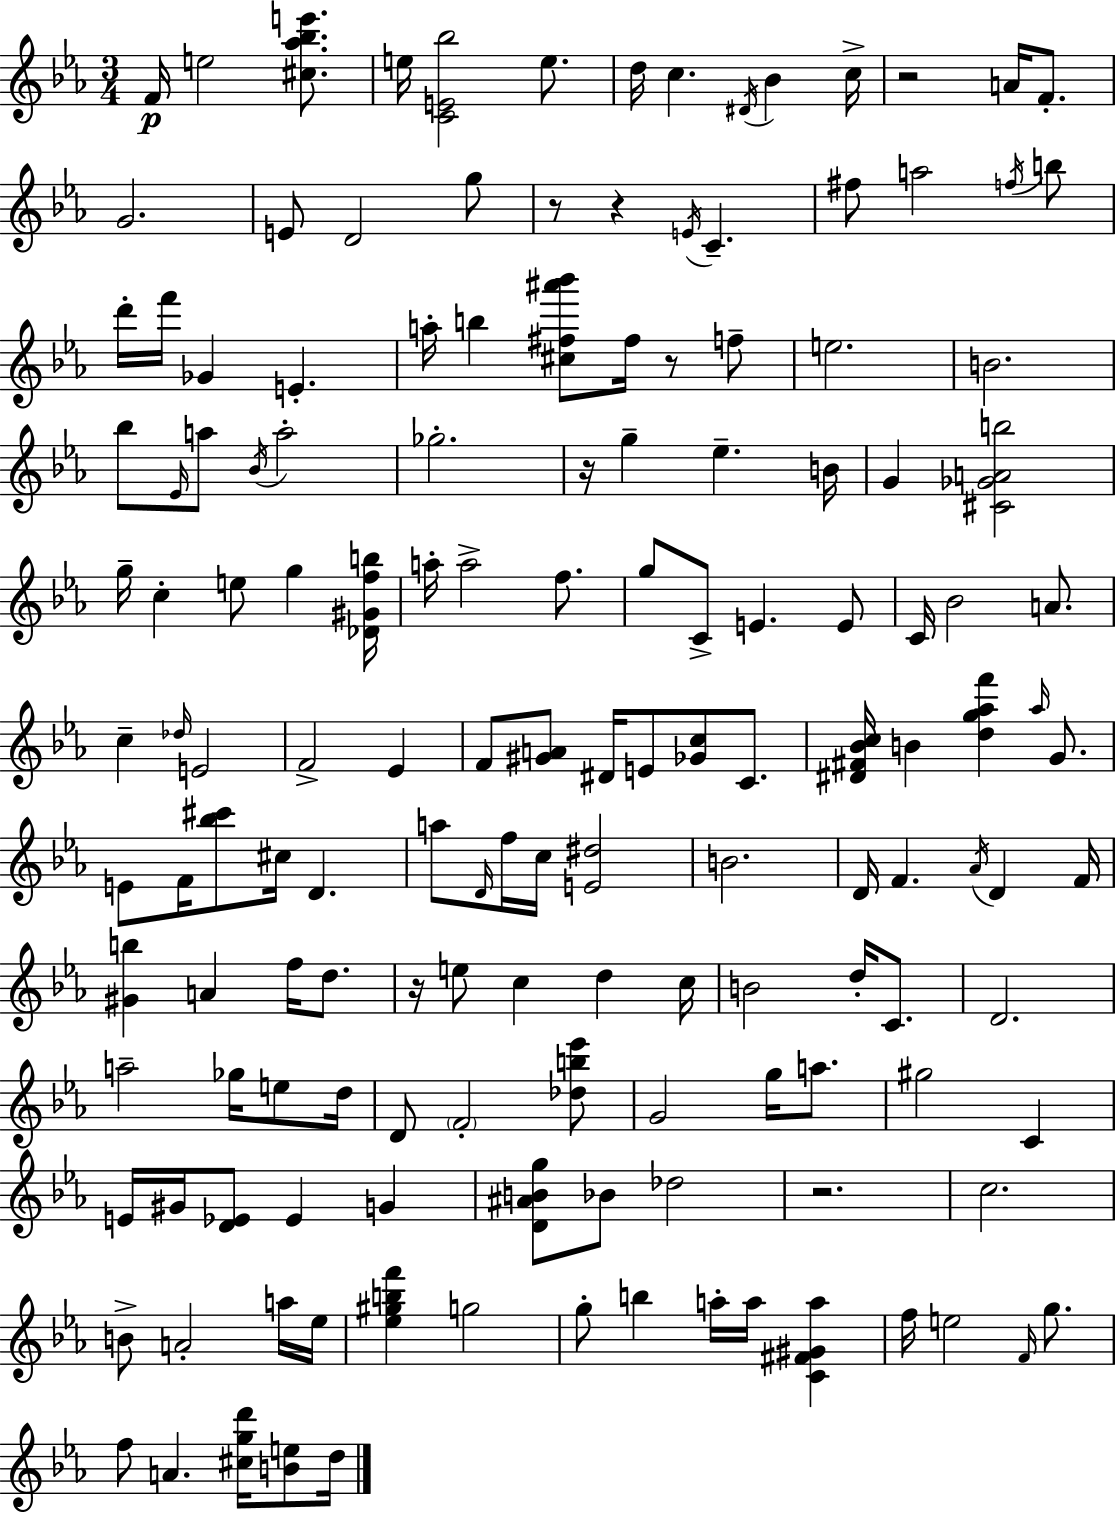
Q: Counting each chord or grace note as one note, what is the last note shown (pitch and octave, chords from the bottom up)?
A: D5